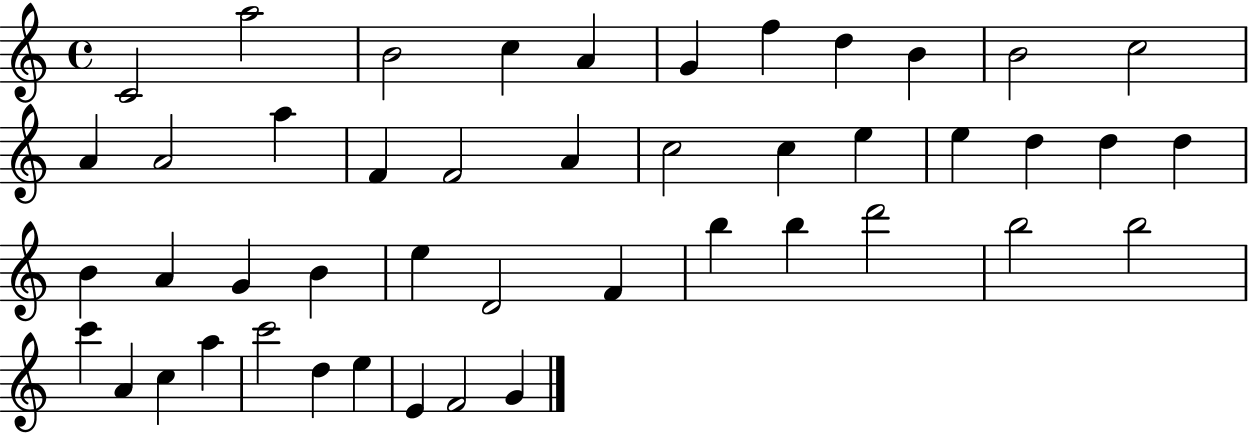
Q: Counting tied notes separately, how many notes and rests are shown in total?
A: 46